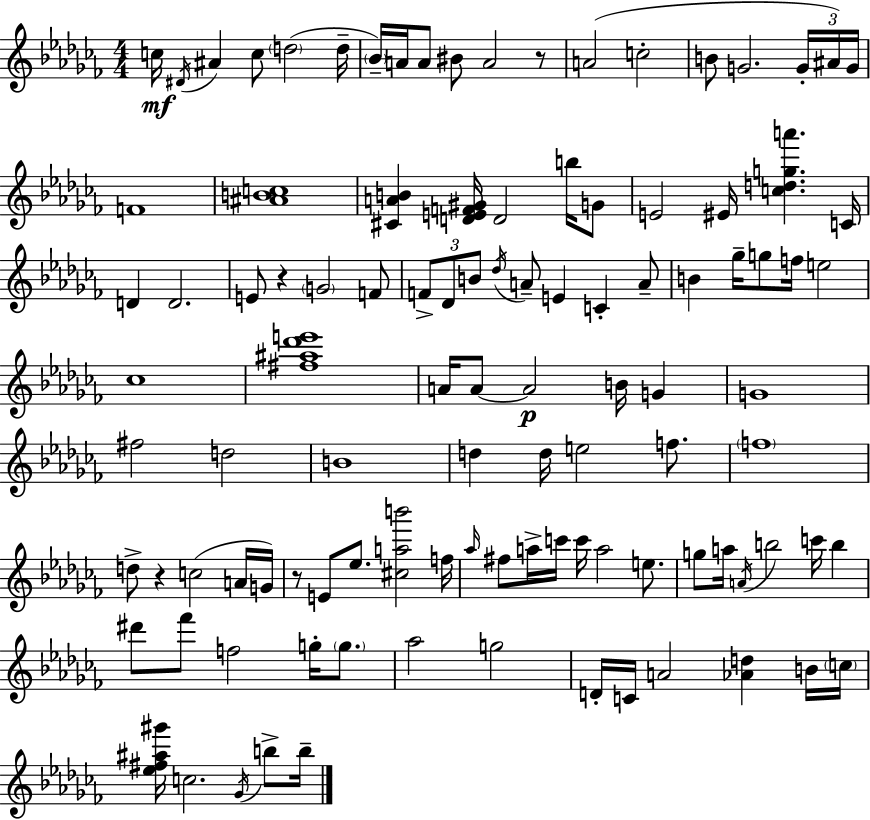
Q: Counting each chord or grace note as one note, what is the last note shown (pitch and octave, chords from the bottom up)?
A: B5